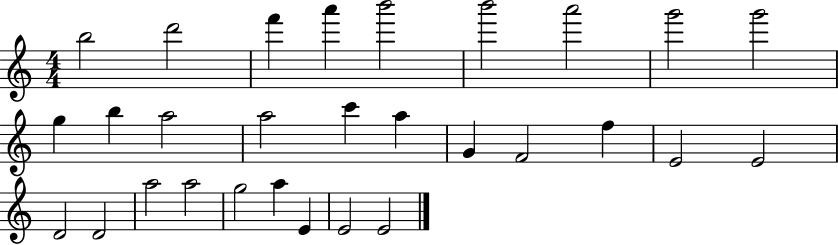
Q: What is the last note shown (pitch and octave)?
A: E4